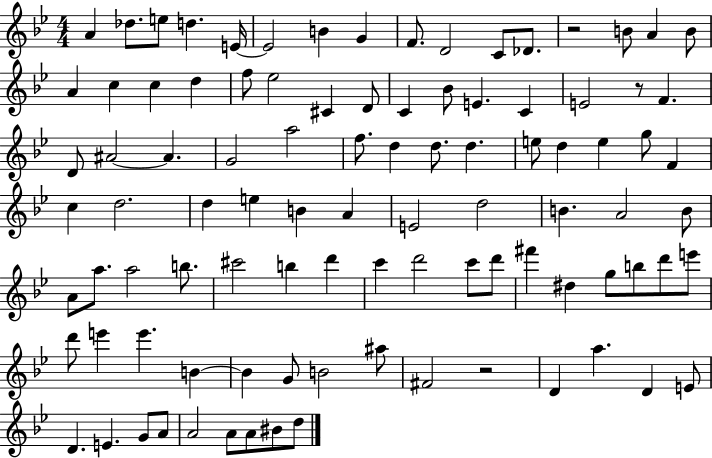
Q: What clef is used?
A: treble